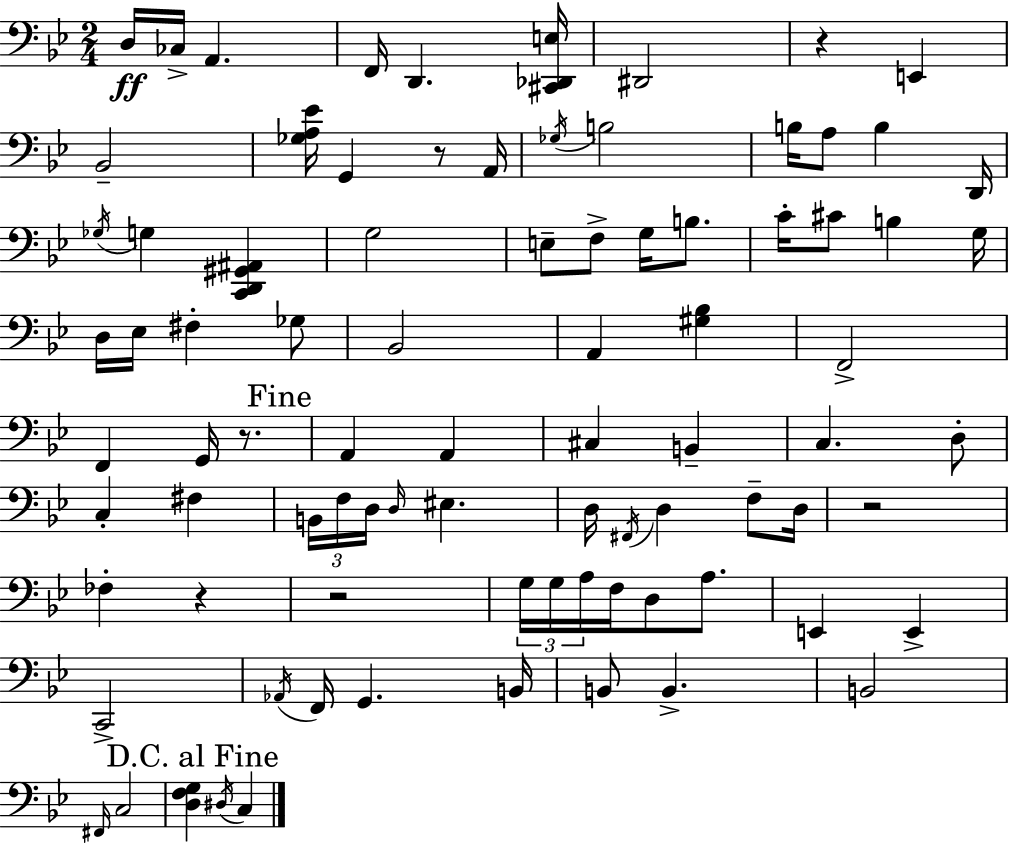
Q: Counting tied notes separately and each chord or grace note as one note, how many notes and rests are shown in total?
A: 86